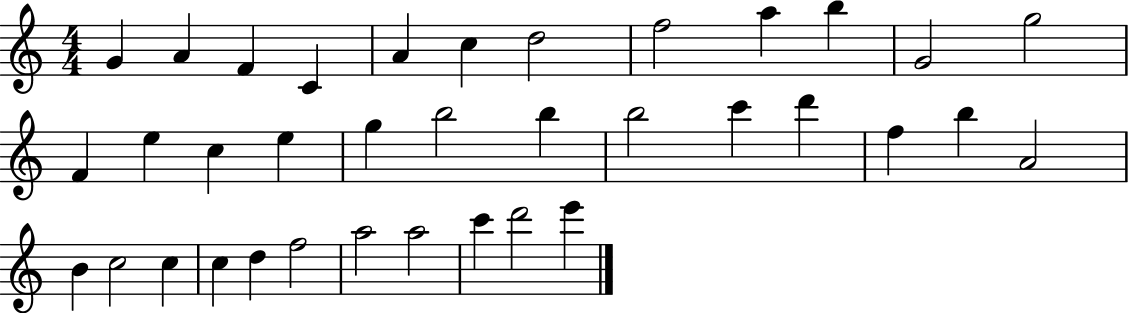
G4/q A4/q F4/q C4/q A4/q C5/q D5/h F5/h A5/q B5/q G4/h G5/h F4/q E5/q C5/q E5/q G5/q B5/h B5/q B5/h C6/q D6/q F5/q B5/q A4/h B4/q C5/h C5/q C5/q D5/q F5/h A5/h A5/h C6/q D6/h E6/q